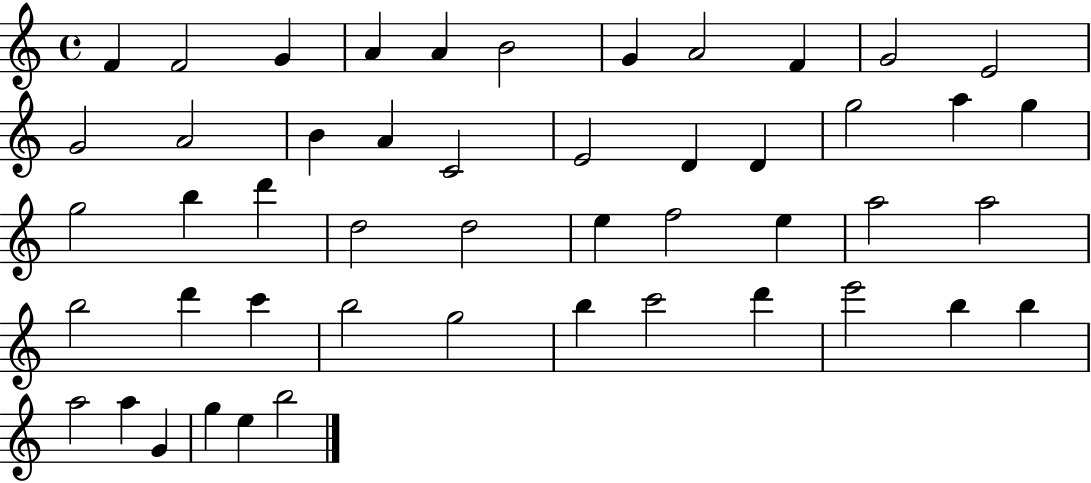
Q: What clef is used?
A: treble